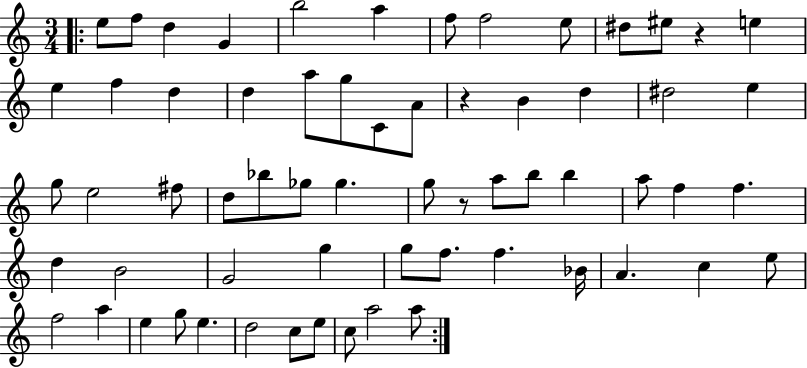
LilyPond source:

{
  \clef treble
  \numericTimeSignature
  \time 3/4
  \key c \major
  \repeat volta 2 { \bar ".|:" e''8 f''8 d''4 g'4 | b''2 a''4 | f''8 f''2 e''8 | dis''8 eis''8 r4 e''4 | \break e''4 f''4 d''4 | d''4 a''8 g''8 c'8 a'8 | r4 b'4 d''4 | dis''2 e''4 | \break g''8 e''2 fis''8 | d''8 bes''8 ges''8 ges''4. | g''8 r8 a''8 b''8 b''4 | a''8 f''4 f''4. | \break d''4 b'2 | g'2 g''4 | g''8 f''8. f''4. bes'16 | a'4. c''4 e''8 | \break f''2 a''4 | e''4 g''8 e''4. | d''2 c''8 e''8 | c''8 a''2 a''8 | \break }
}